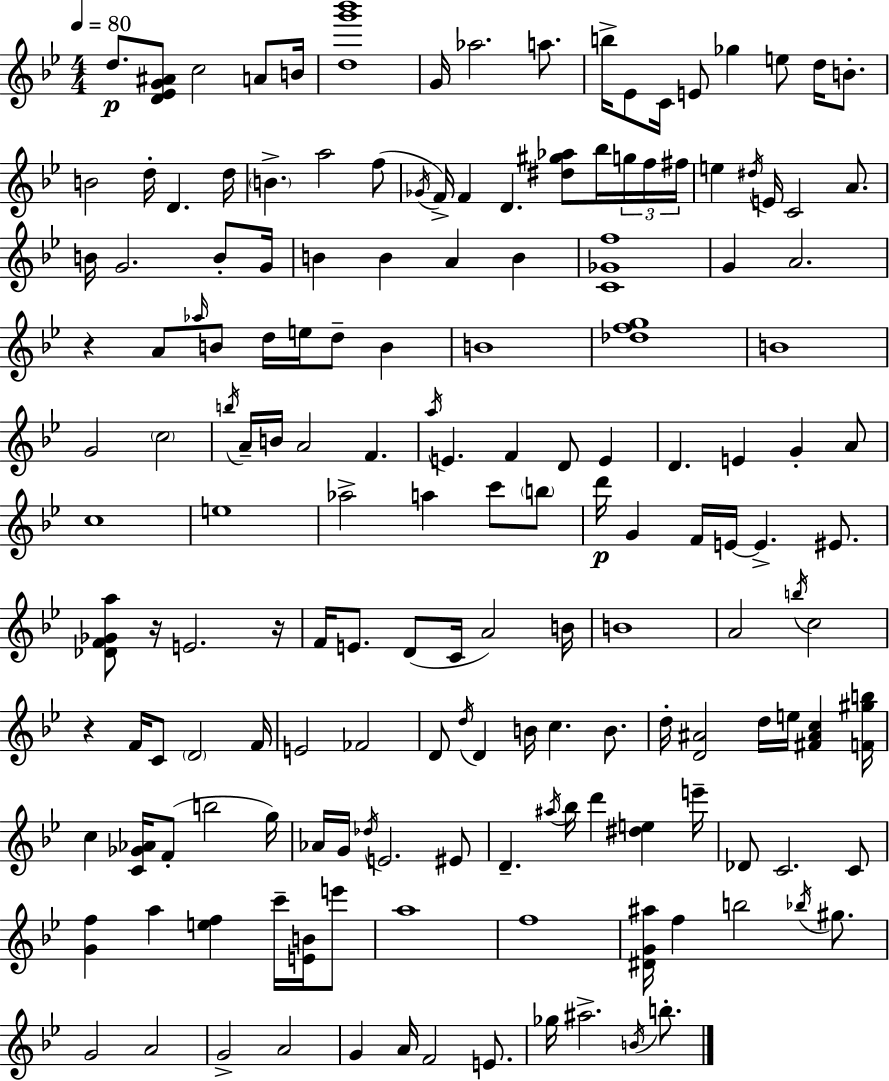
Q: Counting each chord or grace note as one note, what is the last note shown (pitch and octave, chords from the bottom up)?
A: B5